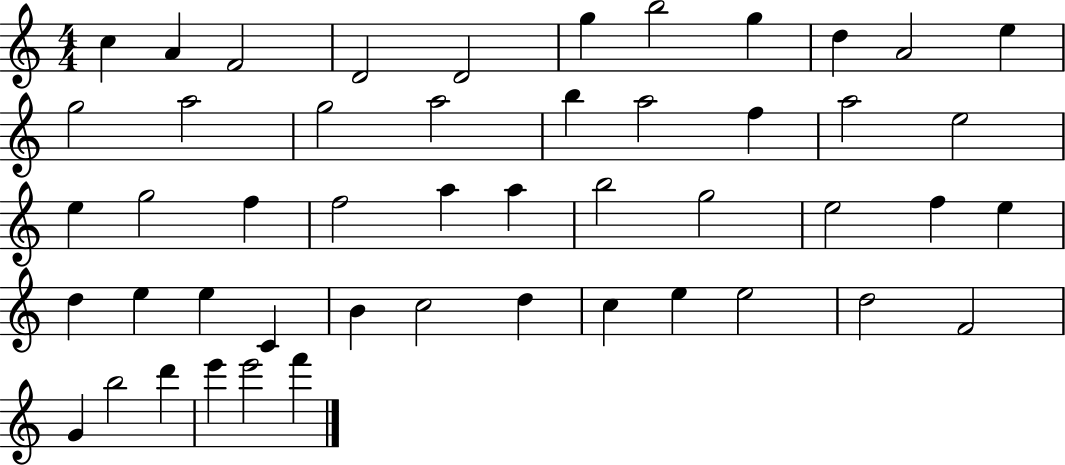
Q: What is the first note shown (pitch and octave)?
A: C5